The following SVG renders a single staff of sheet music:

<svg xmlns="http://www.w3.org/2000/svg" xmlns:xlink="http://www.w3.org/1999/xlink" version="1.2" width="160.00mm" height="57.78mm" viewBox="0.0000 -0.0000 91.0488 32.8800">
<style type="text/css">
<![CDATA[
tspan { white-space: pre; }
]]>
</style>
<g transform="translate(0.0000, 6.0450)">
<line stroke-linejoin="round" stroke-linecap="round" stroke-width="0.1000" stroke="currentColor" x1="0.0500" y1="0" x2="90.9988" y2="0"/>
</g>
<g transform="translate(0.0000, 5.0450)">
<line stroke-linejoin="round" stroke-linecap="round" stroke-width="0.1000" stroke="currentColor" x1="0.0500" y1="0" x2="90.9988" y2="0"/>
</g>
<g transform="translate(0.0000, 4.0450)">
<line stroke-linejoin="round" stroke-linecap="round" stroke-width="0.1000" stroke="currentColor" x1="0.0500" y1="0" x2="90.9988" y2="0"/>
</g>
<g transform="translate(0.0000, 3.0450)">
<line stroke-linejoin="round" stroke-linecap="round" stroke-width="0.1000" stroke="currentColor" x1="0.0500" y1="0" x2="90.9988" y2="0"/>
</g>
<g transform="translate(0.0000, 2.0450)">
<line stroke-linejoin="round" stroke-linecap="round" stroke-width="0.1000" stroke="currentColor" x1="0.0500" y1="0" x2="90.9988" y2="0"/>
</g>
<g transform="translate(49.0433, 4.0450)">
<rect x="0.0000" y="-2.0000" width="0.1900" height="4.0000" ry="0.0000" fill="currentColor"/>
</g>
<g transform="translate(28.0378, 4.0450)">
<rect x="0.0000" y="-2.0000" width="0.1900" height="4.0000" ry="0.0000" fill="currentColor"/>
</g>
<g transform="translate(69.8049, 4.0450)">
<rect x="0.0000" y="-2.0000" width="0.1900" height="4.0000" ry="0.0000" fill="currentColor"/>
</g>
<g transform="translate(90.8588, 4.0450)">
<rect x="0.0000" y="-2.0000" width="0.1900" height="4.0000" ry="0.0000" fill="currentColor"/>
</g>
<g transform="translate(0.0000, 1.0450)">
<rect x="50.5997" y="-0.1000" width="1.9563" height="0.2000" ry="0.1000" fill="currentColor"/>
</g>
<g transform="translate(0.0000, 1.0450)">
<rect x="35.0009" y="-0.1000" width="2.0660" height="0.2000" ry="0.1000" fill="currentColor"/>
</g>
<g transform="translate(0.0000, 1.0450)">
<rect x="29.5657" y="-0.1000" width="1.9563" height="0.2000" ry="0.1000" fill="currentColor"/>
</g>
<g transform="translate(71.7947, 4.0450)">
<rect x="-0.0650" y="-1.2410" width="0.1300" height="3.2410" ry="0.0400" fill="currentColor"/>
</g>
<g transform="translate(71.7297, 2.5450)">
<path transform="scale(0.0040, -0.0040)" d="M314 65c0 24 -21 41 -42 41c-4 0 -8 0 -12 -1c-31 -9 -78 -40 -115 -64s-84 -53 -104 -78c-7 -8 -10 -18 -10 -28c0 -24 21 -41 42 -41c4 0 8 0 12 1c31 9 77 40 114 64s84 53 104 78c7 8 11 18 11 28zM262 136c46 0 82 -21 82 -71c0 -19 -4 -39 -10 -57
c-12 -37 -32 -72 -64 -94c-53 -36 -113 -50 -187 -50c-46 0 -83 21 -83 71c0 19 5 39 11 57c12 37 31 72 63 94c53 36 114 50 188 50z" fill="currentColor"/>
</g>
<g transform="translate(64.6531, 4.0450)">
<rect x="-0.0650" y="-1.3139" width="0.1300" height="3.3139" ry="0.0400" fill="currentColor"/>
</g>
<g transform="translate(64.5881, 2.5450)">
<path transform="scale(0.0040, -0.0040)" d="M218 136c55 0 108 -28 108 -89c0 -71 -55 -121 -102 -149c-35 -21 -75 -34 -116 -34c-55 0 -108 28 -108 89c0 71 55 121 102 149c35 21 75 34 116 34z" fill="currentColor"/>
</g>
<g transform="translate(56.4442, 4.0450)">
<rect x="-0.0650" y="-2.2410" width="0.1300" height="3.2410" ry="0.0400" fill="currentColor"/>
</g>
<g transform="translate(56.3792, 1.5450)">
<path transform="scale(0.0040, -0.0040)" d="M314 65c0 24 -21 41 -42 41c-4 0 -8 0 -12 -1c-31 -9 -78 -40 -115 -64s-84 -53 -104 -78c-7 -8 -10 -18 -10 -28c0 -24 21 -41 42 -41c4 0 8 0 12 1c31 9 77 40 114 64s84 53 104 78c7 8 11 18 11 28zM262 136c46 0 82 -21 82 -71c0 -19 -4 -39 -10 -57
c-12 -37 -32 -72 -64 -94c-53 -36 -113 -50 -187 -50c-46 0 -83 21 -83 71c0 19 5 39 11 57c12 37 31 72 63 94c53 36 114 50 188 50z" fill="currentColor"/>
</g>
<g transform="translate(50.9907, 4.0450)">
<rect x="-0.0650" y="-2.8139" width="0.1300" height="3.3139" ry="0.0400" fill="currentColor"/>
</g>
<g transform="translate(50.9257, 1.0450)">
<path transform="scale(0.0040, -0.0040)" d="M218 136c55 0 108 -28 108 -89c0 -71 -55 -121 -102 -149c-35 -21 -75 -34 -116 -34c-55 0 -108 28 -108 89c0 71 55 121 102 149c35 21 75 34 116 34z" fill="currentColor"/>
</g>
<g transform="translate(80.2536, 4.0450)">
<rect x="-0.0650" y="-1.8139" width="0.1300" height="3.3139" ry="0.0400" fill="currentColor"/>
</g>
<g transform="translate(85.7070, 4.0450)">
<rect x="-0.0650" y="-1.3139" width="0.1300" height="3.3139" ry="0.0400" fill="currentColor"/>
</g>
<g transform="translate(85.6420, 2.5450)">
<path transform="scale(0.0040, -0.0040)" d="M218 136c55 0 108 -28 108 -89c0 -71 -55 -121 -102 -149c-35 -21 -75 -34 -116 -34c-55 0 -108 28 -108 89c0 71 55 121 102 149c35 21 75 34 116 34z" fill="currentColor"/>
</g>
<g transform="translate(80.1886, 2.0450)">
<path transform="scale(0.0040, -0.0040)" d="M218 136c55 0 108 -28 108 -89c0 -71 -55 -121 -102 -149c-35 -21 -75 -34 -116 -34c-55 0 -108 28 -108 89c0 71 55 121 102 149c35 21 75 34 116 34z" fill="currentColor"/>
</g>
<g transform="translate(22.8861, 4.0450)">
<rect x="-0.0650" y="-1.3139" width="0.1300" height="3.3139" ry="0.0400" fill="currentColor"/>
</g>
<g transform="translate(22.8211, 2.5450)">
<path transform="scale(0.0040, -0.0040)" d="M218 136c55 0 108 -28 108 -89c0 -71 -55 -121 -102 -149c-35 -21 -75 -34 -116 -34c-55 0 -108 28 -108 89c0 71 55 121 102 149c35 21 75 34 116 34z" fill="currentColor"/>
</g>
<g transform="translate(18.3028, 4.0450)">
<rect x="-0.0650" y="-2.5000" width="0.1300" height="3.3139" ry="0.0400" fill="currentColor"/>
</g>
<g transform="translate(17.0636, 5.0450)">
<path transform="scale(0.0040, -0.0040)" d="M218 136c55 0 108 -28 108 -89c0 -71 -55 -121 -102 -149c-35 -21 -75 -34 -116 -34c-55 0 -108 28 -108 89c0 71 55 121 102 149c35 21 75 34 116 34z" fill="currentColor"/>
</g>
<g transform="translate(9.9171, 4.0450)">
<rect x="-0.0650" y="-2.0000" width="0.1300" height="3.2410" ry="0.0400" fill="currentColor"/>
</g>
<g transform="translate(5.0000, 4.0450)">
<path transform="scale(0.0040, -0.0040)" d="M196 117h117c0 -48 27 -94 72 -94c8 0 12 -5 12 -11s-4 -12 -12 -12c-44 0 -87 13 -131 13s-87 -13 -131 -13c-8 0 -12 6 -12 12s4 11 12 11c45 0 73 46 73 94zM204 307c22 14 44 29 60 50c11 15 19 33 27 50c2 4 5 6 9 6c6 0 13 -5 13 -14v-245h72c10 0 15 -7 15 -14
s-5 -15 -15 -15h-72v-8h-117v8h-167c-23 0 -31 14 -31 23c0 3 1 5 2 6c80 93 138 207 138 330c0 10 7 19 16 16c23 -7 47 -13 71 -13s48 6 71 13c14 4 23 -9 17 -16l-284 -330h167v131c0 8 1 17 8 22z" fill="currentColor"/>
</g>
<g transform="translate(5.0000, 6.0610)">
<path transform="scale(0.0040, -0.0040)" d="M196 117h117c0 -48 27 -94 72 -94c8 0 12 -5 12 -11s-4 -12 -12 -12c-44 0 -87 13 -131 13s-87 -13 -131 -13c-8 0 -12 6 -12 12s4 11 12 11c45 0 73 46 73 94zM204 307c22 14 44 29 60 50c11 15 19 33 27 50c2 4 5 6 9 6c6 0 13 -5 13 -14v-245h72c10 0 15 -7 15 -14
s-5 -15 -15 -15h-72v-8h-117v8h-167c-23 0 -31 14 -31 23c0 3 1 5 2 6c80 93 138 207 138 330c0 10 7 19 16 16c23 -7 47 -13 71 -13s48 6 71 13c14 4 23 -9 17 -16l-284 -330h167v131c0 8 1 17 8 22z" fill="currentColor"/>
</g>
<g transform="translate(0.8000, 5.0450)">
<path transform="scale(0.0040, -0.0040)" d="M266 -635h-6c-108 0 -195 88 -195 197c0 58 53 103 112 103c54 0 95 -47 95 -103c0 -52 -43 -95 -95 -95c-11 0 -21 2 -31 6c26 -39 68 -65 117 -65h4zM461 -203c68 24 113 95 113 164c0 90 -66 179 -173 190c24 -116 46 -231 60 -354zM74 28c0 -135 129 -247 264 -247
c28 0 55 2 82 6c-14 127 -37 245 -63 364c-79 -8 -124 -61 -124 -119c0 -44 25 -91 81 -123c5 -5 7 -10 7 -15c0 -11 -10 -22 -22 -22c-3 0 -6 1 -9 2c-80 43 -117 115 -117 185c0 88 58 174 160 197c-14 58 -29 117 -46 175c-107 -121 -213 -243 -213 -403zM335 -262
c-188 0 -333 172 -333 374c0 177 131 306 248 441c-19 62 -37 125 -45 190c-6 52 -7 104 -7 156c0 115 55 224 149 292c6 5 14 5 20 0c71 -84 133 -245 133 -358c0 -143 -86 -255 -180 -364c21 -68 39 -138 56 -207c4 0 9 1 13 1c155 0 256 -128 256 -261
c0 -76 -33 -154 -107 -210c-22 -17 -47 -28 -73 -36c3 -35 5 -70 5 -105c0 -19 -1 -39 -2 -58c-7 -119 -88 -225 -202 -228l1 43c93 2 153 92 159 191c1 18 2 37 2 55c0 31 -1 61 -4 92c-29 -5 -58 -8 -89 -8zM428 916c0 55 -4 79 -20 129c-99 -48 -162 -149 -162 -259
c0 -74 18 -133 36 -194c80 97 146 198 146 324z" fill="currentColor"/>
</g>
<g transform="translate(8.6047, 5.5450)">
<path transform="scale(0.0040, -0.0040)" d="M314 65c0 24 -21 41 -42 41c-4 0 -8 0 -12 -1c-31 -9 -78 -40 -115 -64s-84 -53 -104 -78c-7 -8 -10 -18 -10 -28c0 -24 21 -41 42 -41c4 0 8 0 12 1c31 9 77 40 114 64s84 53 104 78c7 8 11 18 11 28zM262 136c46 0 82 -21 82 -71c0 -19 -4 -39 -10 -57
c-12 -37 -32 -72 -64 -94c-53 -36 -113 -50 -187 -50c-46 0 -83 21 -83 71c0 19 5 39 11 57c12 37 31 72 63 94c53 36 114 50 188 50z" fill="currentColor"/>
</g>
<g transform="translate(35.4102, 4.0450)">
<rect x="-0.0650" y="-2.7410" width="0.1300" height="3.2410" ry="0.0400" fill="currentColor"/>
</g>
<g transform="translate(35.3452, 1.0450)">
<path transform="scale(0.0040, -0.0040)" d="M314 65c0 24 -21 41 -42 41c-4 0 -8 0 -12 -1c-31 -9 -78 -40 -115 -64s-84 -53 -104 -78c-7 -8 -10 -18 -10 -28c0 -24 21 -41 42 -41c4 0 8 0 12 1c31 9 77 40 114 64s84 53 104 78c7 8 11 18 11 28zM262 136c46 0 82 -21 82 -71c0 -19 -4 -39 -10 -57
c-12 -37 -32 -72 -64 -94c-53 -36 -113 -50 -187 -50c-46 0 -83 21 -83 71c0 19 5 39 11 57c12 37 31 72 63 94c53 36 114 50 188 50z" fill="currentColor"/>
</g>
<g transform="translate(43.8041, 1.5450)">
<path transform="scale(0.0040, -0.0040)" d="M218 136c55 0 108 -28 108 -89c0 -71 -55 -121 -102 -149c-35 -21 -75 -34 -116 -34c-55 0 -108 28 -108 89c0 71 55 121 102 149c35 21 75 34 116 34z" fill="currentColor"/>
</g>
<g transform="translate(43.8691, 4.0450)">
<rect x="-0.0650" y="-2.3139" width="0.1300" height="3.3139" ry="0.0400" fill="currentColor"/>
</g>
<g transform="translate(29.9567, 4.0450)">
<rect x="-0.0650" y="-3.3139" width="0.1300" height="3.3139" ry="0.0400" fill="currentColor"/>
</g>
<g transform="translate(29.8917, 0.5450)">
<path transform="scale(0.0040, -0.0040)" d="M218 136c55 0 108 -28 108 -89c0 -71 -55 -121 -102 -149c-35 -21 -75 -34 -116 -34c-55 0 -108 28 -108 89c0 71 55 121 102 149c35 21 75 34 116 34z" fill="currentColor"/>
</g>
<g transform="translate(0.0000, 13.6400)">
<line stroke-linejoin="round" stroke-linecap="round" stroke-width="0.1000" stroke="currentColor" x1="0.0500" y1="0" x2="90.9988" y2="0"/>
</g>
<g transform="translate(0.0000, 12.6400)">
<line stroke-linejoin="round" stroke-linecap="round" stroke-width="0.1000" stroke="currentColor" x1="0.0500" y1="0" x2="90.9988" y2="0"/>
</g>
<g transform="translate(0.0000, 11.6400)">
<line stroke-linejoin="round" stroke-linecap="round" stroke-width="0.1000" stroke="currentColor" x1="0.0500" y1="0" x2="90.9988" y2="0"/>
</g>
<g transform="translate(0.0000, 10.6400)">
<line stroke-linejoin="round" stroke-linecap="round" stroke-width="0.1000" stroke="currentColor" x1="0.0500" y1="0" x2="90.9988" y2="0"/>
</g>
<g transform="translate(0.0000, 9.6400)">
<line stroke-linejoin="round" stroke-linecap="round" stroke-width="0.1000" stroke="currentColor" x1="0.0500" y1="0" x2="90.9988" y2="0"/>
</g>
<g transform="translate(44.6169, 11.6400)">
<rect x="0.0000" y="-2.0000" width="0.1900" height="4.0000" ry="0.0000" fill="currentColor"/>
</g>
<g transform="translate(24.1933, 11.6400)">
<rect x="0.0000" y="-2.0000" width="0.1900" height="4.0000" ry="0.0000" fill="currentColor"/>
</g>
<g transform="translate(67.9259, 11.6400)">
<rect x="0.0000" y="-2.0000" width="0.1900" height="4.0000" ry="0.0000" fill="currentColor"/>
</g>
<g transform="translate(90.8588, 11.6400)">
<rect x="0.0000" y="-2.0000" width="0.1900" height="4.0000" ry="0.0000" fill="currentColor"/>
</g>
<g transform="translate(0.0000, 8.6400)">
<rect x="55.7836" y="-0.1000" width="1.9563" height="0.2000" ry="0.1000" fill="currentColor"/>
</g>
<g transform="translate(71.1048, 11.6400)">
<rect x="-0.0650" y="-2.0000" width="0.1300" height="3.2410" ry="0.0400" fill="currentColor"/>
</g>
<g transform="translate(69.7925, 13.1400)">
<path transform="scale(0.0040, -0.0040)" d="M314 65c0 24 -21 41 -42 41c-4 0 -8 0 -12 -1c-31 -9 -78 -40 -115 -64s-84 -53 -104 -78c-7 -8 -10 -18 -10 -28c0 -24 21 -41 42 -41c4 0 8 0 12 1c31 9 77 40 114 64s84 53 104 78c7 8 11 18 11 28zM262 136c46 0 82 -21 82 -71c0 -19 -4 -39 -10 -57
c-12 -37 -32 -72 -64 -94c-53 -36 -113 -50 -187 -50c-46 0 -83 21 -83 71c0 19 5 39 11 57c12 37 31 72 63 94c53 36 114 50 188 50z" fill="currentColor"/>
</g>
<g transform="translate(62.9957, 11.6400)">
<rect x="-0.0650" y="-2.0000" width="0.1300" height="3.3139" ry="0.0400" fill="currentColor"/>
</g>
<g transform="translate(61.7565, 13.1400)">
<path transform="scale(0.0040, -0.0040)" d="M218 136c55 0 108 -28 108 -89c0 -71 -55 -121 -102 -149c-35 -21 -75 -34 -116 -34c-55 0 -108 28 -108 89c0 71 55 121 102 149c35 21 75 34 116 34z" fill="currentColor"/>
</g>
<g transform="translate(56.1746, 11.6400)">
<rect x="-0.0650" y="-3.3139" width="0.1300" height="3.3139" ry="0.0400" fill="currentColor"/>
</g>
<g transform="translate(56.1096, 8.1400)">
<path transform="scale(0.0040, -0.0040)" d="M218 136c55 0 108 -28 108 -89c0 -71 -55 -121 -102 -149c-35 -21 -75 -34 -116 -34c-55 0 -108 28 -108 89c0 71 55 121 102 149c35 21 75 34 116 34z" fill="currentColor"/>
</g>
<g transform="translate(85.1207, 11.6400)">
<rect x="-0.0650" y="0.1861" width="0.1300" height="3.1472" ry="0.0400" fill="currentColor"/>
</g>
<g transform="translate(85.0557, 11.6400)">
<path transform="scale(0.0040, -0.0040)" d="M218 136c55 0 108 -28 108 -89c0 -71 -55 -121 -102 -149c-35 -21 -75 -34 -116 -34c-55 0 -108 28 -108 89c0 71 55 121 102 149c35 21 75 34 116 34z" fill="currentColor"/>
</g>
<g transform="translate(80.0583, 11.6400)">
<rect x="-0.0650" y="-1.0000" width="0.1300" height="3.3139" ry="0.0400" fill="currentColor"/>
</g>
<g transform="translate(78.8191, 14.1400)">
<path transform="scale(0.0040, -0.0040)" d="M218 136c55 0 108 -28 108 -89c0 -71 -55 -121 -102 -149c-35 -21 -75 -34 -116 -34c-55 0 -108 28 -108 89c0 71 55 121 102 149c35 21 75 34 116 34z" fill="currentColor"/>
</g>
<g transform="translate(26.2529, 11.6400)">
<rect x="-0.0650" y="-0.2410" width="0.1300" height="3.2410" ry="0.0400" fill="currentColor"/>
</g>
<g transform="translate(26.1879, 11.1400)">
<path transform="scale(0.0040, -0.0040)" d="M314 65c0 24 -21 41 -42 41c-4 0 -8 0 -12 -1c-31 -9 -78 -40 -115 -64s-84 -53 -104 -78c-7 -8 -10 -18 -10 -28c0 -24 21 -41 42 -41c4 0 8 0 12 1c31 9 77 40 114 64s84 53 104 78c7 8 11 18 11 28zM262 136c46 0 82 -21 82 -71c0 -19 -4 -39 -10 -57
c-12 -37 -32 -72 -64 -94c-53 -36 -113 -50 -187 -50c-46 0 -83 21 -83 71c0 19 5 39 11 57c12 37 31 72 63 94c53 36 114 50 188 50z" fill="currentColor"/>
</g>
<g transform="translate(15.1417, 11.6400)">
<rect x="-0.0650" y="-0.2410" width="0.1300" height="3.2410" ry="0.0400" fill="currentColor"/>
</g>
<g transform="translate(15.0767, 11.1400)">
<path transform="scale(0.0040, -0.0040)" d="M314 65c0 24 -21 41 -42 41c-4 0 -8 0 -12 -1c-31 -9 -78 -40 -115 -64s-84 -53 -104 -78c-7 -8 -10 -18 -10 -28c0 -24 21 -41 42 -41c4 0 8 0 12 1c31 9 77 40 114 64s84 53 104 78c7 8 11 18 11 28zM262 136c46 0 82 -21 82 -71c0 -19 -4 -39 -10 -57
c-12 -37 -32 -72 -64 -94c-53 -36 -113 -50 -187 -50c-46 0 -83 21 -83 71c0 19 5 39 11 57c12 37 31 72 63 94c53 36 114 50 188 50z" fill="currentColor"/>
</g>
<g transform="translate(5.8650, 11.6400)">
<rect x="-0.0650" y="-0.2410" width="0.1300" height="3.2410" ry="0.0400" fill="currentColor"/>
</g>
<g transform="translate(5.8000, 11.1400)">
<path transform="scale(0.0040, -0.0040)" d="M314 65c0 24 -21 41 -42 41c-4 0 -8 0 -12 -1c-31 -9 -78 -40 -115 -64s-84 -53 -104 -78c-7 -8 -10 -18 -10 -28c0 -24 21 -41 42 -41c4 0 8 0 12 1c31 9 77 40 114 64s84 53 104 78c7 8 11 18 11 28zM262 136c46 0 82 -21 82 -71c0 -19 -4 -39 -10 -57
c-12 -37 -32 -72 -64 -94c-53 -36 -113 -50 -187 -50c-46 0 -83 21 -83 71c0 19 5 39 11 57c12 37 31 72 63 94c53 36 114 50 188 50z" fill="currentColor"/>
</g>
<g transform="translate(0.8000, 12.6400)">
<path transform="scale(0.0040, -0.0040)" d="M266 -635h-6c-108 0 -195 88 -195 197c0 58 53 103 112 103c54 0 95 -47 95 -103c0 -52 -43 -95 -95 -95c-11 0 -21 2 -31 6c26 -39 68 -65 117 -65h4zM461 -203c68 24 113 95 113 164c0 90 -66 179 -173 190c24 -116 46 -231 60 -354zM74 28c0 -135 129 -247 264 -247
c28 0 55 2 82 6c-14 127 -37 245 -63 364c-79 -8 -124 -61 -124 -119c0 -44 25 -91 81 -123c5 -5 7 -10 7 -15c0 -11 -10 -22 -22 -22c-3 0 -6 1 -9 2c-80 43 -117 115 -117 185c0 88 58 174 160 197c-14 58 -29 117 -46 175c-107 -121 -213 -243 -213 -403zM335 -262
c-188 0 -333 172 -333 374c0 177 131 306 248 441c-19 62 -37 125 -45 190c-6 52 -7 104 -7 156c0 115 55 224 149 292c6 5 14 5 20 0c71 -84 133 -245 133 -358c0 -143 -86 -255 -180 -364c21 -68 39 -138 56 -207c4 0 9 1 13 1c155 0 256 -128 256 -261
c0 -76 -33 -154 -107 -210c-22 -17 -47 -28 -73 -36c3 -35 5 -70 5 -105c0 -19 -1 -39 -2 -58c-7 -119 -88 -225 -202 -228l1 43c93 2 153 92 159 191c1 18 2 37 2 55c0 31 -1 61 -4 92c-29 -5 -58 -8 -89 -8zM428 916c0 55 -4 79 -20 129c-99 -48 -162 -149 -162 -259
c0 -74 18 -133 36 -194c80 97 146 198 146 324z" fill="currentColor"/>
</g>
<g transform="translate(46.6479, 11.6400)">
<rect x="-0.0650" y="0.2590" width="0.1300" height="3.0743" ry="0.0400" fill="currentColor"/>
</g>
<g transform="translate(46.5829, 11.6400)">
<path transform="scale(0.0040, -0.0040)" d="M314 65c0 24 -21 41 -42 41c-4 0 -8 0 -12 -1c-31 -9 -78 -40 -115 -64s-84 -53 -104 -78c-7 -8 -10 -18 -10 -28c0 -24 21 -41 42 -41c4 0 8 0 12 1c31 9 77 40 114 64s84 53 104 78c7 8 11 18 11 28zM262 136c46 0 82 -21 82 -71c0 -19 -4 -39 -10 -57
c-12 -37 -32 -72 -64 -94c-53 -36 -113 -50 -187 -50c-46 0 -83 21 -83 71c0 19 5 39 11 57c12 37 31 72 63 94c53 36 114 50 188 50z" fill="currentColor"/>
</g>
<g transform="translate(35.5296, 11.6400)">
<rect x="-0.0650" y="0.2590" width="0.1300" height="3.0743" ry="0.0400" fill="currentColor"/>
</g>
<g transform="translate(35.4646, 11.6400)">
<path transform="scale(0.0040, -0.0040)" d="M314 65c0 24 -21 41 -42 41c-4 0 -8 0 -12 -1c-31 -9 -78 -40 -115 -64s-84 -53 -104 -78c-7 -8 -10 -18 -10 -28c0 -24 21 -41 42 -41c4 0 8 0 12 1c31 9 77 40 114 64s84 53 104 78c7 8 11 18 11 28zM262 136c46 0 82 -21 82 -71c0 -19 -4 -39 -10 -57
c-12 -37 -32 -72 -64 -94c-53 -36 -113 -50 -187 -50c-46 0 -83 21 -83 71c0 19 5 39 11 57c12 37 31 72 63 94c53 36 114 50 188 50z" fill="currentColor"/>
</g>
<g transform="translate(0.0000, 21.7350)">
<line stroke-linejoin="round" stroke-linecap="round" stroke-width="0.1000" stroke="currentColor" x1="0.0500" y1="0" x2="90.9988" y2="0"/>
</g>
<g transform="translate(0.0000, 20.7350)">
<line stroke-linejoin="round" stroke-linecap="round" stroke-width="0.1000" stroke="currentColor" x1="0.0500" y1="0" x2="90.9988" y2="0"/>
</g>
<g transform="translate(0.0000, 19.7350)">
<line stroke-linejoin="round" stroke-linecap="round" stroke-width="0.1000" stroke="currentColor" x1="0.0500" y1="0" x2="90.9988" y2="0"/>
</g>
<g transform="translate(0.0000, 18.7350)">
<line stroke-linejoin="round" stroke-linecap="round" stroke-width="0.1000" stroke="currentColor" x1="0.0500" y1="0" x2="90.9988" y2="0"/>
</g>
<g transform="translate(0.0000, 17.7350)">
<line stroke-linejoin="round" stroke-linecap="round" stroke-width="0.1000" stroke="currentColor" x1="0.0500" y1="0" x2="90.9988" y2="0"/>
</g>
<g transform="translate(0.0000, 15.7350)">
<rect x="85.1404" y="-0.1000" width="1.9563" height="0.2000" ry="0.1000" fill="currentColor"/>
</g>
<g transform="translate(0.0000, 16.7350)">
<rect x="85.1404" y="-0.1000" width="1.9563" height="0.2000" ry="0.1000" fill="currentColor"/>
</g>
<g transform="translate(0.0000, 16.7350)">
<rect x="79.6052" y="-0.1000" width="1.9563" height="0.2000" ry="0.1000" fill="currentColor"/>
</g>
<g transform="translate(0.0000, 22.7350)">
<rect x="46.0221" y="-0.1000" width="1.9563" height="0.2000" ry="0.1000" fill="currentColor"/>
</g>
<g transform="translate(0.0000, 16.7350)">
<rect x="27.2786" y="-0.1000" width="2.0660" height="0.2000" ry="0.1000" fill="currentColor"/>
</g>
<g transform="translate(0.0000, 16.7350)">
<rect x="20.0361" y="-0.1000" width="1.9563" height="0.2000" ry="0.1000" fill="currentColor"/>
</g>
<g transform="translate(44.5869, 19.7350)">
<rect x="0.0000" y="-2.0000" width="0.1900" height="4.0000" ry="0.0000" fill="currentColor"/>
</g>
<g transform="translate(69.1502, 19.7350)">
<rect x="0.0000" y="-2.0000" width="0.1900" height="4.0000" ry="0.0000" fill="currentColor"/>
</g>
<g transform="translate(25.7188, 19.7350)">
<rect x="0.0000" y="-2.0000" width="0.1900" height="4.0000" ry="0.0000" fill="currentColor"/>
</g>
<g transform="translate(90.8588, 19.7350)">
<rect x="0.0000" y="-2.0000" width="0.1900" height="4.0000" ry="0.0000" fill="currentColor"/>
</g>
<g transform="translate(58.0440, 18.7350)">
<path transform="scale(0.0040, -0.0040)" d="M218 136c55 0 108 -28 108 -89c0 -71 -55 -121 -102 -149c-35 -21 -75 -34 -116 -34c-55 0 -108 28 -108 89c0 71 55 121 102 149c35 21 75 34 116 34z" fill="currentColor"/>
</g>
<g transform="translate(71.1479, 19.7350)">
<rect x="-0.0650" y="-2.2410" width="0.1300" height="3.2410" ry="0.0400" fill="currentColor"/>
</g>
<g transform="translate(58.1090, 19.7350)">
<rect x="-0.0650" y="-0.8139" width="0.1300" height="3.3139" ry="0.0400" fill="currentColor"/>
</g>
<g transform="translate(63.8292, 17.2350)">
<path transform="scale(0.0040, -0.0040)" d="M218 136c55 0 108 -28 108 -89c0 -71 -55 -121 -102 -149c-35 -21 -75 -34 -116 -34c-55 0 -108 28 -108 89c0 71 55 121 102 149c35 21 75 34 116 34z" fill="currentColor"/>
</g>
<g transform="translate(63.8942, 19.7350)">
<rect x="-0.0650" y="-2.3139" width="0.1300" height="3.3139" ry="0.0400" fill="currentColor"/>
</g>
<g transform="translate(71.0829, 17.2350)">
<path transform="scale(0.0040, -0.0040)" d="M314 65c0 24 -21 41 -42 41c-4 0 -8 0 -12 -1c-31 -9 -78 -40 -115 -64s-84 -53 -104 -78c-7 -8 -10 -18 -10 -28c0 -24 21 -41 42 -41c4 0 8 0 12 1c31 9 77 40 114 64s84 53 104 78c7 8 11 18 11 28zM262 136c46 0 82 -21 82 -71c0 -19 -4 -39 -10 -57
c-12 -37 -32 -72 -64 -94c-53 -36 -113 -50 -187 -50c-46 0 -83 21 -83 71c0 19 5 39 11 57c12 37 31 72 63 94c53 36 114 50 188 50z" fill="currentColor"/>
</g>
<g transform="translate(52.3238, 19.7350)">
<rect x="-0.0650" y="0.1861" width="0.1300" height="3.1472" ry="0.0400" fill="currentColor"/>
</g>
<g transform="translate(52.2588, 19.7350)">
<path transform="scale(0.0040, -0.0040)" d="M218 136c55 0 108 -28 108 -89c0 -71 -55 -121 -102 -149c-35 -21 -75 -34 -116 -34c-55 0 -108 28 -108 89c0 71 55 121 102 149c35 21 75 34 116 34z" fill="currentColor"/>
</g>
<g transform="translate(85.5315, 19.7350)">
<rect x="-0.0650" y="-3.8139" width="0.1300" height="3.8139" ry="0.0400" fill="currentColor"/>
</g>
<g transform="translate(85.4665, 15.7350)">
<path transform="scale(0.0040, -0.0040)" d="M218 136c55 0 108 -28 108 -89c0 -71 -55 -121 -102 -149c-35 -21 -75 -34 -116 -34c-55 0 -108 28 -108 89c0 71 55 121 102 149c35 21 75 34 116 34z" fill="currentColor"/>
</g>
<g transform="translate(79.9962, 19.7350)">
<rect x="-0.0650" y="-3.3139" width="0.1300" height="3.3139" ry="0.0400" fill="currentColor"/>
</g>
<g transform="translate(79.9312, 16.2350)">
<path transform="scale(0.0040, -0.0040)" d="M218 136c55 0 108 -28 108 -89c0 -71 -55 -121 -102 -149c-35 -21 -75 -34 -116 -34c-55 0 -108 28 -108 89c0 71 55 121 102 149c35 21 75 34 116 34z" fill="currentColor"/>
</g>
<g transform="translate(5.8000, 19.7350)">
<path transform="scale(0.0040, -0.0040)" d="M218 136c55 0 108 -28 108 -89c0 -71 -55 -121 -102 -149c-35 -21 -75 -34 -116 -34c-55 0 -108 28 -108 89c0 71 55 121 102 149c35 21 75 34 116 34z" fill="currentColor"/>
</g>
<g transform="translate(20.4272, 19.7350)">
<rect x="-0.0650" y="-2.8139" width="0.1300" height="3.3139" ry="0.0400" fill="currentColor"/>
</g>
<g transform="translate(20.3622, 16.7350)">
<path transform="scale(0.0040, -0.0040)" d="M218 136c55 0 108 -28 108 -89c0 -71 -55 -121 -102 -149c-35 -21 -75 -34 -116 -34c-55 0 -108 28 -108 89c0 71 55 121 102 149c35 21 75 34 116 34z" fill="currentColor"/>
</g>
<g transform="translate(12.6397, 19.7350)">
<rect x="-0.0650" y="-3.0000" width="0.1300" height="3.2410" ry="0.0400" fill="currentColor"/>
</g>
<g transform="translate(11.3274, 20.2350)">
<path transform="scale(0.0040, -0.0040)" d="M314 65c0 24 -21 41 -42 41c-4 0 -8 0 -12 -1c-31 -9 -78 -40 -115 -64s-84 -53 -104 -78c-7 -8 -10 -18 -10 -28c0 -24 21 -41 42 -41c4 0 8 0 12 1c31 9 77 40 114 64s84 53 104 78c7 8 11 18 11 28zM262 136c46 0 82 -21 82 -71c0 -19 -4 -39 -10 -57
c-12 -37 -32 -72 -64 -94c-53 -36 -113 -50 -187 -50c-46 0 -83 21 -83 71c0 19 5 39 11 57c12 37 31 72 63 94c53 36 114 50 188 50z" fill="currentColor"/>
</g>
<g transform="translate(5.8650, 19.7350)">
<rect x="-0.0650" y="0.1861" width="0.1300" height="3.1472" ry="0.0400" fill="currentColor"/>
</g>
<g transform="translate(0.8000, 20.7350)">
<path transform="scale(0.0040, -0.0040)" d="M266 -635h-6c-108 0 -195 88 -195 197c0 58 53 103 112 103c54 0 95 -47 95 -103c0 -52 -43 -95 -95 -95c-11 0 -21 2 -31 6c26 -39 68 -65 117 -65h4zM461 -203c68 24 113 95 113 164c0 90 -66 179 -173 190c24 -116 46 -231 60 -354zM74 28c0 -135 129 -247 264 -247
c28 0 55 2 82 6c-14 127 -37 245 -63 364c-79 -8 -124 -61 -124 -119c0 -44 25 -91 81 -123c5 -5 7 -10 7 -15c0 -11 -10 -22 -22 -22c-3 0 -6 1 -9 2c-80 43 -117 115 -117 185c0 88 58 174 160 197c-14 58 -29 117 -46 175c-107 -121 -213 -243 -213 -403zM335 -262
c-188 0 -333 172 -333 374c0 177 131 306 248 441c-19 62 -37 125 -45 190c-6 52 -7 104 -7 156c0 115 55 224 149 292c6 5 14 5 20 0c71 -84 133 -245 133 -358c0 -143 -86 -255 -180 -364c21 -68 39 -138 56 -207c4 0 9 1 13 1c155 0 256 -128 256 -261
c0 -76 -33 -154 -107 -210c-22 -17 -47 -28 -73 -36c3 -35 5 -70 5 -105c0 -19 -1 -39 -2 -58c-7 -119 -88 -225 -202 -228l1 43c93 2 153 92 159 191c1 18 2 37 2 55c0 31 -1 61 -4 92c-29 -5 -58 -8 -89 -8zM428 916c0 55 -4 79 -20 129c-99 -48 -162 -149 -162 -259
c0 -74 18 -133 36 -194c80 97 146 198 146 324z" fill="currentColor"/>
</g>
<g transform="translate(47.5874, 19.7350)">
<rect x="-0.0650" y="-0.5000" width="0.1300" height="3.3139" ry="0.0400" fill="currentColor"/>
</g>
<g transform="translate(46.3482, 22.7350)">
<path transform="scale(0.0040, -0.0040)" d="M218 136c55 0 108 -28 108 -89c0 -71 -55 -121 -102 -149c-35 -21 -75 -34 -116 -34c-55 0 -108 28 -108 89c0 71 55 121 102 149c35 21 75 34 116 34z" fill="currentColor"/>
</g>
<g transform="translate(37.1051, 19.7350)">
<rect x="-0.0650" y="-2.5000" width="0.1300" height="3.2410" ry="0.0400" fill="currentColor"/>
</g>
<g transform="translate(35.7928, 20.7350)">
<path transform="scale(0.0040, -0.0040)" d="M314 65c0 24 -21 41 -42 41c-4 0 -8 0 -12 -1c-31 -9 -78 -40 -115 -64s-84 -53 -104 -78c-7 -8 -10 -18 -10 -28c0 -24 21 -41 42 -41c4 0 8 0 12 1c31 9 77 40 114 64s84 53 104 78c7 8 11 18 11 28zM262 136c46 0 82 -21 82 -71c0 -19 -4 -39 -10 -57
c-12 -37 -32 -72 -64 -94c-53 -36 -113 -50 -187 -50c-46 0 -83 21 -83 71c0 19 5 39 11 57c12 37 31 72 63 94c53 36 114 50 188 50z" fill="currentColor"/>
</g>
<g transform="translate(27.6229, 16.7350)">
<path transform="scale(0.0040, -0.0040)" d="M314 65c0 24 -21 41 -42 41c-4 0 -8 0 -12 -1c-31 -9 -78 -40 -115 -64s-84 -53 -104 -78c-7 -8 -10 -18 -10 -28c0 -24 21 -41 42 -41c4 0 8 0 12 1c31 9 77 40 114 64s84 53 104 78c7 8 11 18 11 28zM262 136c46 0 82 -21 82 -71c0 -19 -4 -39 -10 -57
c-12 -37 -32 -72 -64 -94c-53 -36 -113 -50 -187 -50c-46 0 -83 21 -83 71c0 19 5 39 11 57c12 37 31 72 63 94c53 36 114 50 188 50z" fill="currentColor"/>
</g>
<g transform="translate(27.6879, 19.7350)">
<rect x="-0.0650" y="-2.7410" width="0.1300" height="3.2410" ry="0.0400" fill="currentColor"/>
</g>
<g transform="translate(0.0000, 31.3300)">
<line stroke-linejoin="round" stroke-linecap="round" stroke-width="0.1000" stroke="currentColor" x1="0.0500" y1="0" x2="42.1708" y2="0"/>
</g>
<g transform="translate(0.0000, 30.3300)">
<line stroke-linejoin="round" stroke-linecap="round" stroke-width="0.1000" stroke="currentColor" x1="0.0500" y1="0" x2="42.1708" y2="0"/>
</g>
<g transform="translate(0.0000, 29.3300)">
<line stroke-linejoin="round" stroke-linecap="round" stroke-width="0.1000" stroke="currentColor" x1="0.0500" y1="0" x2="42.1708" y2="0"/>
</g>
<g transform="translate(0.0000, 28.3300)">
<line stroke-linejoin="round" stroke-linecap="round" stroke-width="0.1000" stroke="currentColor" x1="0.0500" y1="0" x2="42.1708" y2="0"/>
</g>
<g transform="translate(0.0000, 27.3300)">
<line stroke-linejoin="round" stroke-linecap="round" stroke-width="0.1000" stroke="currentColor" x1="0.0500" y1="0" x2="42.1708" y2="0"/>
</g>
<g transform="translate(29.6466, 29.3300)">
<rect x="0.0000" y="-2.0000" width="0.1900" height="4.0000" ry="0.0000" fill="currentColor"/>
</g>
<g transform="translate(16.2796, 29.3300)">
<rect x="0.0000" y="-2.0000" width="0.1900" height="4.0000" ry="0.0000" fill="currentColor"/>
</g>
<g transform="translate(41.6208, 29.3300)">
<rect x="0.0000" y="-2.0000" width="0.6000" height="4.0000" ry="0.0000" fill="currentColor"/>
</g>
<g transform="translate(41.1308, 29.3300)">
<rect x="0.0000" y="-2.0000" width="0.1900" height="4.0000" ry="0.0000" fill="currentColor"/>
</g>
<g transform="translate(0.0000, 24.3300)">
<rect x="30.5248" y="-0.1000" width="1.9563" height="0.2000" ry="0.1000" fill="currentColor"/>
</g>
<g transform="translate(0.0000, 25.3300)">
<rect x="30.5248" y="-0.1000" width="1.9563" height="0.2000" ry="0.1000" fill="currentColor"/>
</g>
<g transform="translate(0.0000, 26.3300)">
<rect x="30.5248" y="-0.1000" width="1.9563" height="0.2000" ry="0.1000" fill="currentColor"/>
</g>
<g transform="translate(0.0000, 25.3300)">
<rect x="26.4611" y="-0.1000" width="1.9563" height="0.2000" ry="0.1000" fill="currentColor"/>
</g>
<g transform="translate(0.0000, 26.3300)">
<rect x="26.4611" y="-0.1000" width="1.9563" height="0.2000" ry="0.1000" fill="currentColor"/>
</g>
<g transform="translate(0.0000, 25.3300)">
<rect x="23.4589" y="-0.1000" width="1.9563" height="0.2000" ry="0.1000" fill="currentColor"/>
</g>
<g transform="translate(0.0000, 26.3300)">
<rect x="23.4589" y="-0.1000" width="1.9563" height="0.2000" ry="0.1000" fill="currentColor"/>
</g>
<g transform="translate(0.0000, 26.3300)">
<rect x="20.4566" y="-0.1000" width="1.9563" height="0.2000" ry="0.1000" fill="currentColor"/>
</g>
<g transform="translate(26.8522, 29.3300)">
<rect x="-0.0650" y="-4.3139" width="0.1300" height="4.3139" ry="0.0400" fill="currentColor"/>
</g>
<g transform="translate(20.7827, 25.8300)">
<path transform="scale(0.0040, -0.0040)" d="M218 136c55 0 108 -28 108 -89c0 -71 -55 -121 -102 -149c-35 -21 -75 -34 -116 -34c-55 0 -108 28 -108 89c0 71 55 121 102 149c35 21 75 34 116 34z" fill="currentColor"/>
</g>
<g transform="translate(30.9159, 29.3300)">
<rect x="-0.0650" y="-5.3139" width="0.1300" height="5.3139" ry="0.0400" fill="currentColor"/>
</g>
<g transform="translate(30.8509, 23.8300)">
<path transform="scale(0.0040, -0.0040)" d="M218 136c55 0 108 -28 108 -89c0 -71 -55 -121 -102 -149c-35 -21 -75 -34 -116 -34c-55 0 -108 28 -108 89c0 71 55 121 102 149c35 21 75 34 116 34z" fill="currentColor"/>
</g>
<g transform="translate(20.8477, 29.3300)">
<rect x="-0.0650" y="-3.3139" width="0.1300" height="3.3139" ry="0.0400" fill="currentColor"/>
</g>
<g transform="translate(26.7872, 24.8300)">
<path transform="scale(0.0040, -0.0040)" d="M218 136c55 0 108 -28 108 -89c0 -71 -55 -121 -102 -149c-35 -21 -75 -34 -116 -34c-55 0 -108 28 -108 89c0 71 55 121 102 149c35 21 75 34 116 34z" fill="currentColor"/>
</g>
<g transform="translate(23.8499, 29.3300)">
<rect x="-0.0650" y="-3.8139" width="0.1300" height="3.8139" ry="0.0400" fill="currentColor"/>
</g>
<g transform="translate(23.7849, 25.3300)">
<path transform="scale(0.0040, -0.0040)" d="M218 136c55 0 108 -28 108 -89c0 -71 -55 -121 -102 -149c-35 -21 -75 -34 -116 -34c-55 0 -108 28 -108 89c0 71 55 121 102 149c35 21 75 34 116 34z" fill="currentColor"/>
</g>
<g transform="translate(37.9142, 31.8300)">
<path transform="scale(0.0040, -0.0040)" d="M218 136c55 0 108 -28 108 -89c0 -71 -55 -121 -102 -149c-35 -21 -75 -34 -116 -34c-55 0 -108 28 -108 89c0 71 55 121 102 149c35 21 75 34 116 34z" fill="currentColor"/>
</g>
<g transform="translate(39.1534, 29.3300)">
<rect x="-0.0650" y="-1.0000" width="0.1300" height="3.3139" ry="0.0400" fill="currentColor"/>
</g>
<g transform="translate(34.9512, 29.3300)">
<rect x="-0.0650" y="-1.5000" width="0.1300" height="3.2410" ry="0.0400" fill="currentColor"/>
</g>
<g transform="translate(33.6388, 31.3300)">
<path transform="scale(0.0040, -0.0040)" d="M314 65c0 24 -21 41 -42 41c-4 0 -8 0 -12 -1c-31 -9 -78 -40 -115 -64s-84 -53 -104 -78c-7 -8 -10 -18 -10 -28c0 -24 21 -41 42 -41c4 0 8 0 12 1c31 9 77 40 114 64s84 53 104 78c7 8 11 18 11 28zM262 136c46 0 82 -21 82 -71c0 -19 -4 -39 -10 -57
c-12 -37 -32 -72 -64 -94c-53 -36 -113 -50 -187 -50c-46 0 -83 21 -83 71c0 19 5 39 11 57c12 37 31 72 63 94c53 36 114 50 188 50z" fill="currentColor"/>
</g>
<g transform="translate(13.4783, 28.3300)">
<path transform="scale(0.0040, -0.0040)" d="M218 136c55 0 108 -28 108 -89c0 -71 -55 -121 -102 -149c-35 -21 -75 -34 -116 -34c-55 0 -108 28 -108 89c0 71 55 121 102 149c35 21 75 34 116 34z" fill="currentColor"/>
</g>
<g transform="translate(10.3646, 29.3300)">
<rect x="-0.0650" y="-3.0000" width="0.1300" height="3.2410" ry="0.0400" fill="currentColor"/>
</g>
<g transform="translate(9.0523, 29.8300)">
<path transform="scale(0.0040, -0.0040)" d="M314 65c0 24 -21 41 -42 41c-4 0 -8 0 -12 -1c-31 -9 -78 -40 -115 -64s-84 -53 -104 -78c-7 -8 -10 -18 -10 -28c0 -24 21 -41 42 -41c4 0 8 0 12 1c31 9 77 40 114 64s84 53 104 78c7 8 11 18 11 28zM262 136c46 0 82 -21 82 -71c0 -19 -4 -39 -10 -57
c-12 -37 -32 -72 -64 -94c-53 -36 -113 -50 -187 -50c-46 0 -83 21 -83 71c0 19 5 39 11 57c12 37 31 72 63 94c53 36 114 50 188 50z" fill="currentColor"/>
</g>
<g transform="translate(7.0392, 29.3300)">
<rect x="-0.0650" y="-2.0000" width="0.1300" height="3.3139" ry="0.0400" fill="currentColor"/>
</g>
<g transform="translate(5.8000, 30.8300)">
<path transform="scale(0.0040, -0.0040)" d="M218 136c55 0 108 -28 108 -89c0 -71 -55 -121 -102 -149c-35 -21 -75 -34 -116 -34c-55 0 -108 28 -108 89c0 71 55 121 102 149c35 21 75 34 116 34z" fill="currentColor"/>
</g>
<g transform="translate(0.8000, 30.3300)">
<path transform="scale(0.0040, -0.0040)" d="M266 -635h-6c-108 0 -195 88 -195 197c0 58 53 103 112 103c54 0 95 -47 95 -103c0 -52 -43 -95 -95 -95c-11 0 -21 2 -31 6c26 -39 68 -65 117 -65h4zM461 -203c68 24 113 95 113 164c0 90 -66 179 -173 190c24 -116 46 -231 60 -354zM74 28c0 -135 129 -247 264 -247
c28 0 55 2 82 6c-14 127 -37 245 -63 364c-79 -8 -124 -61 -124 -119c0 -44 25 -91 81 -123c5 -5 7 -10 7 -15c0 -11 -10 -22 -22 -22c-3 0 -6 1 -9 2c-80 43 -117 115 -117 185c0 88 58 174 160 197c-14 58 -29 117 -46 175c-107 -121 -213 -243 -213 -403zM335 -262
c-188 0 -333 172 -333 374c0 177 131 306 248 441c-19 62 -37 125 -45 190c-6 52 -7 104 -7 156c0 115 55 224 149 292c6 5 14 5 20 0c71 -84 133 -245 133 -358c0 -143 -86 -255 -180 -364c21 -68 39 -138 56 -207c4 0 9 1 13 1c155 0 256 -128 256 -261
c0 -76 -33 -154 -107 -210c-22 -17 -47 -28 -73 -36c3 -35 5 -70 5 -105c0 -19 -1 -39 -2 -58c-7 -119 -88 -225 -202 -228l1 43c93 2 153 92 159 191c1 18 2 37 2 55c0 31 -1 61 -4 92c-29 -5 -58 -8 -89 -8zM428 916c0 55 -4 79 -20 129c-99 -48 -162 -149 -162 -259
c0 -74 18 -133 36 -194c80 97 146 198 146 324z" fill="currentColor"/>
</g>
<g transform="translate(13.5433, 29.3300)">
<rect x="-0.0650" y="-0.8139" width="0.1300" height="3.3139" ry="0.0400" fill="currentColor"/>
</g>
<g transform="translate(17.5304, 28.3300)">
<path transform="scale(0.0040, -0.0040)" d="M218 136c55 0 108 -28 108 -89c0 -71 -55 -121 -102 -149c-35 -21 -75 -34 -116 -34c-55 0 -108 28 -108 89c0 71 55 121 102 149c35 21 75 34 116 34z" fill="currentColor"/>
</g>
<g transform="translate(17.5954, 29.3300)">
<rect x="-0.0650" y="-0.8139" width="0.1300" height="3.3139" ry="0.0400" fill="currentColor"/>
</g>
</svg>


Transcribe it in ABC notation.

X:1
T:
M:4/4
L:1/8
K:C
F4 G2 e2 | b2 a4 g2 | a2 g4 e2 | e4 f2 e2 |
c4 c4 | c4 B4 | B4 b2 F2 | F4 D2 B2 |
B2 A4 a2 | a4 G4 | C2 B2 d2 g2 | g4 b2 c'2 |
F2 A4 d2 | d2 b2 c'2 d'2 | f'2 E4 D2 |]